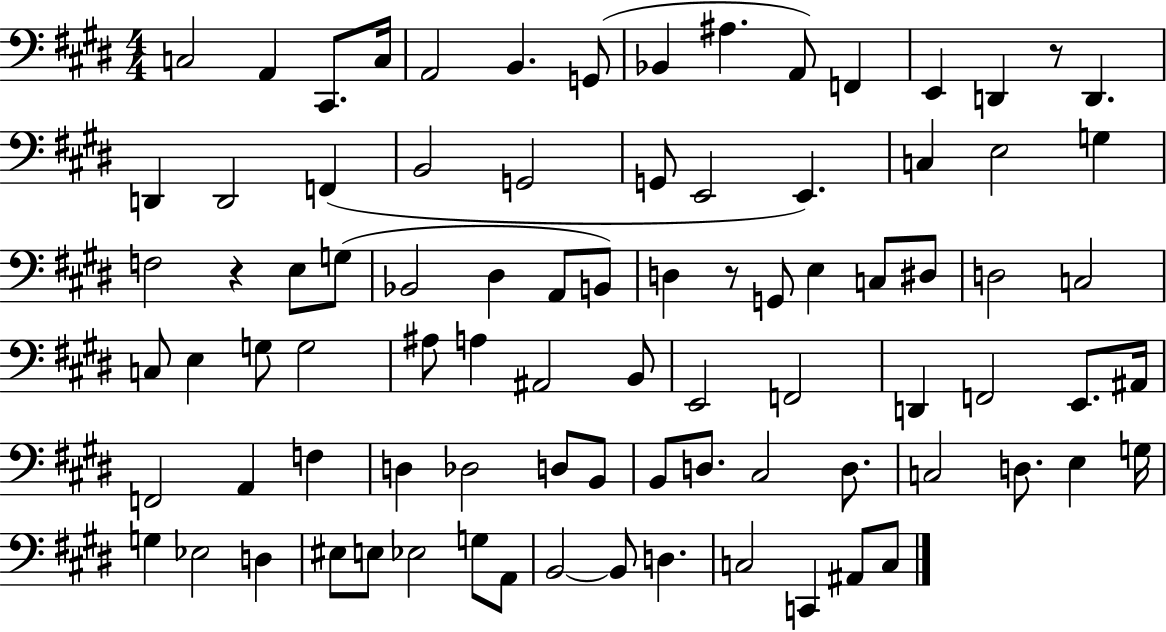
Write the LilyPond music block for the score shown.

{
  \clef bass
  \numericTimeSignature
  \time 4/4
  \key e \major
  c2 a,4 cis,8. c16 | a,2 b,4. g,8( | bes,4 ais4. a,8) f,4 | e,4 d,4 r8 d,4. | \break d,4 d,2 f,4( | b,2 g,2 | g,8 e,2 e,4.) | c4 e2 g4 | \break f2 r4 e8 g8( | bes,2 dis4 a,8 b,8) | d4 r8 g,8 e4 c8 dis8 | d2 c2 | \break c8 e4 g8 g2 | ais8 a4 ais,2 b,8 | e,2 f,2 | d,4 f,2 e,8. ais,16 | \break f,2 a,4 f4 | d4 des2 d8 b,8 | b,8 d8. cis2 d8. | c2 d8. e4 g16 | \break g4 ees2 d4 | eis8 e8 ees2 g8 a,8 | b,2~ b,8 d4. | c2 c,4 ais,8 c8 | \break \bar "|."
}